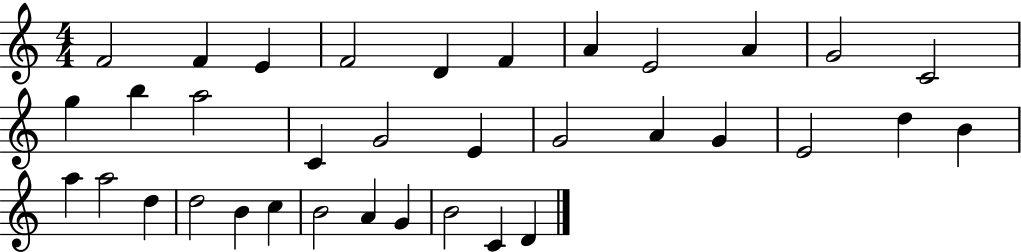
X:1
T:
M:4/4
L:1/8
K:C
F4 F2 E2 | F4 D2 F2 | A2 E4 A2 | G4 C4 |
g2 b2 a4 | C2 G4 E2 | G4 A2 G2 | E4 d2 B2 |
a2 a4 d2 | d4 B2 c2 | B4 A2 G2 | B4 C2 D2 |]